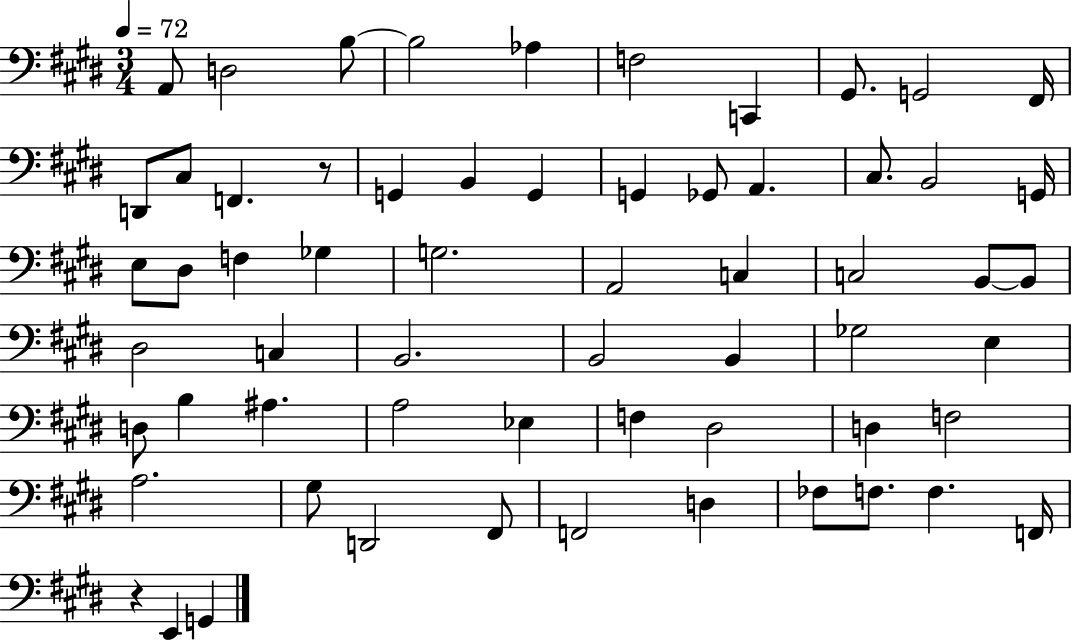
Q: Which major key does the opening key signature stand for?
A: E major